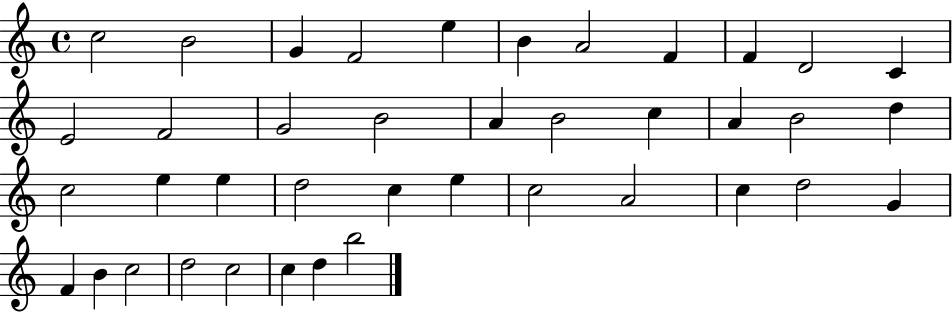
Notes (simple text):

C5/h B4/h G4/q F4/h E5/q B4/q A4/h F4/q F4/q D4/h C4/q E4/h F4/h G4/h B4/h A4/q B4/h C5/q A4/q B4/h D5/q C5/h E5/q E5/q D5/h C5/q E5/q C5/h A4/h C5/q D5/h G4/q F4/q B4/q C5/h D5/h C5/h C5/q D5/q B5/h